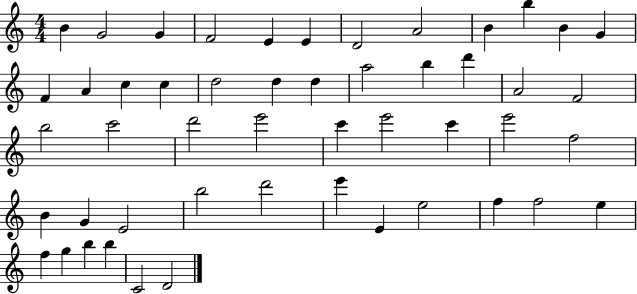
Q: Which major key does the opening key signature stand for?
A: C major